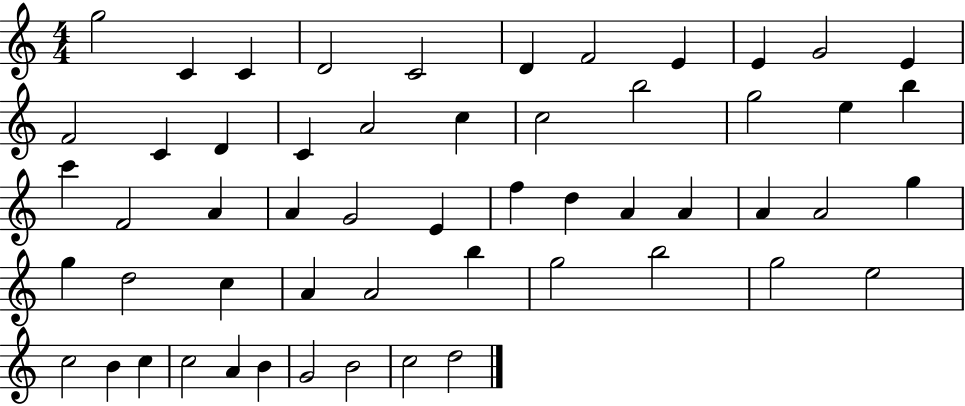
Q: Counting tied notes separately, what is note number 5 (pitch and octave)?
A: C4